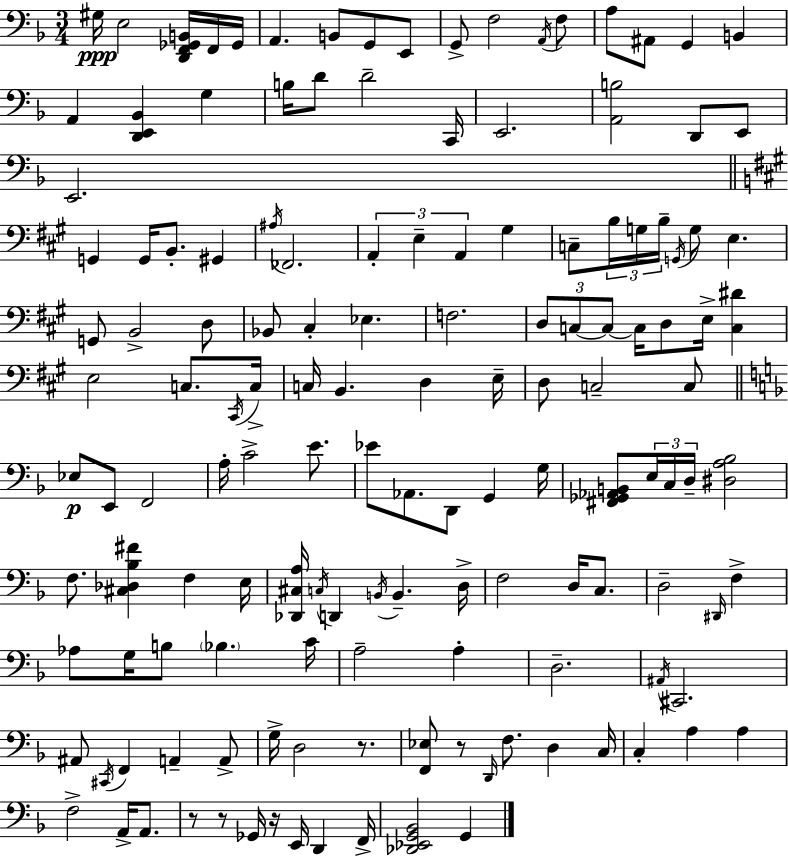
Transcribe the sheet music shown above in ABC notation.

X:1
T:
M:3/4
L:1/8
K:Dm clef=bass
!ppp!^G,/2 E,4 [D,,F,,_G,,=B,,]/2 F,,/2 _G,,/2 | A,,3 =B,, G,, E,, | !accent!G,, F,4 {/A,,/2} F, | A, ^A,, G,,2 =B,,2 |
A,,2 [D,,E,,B,,]2 G,2 | =B,/2 D !tenuto!D4 C,,/2 | E,,6 | [A,,=B,]4 D,, E,, |
E,,6 ||
K:A clef=bass
=G,,2 =G,,/2 .B,,3/2 ^G,,2 | {/^A,/2} _F,,6 | (3.A,,2 !tenuto!E,2 A,,2 G,2 | !tenuto!=C, (3B,/2 =G,/2 !tenuto!B,/2 {/=G,,/2} =G, E,3 |
=G,, !accent!B,,4 D, | _B,, .C,2 _E,3 | =F,6 | (3D, =C,- =C,- =C,/2 D, !accent!E,/2 [=C,^D]2 |
E,4 =C,3/2 {/^C,,/2} !accent!=C,/2 | =C,/2 B,,3 D,2 !tenuto!E,/2 | D, !tenuto!=C,4 =C, ||
K:Dm clef=bass
!p!_E, =E,, F,,4 | .A,/2 !accent!C4 E3/2 | _E _A,,3/2 D,, G,,2 G,/2 | [^F,,_G,,_A,,=B,,] (3E,/2 C,/2 !tenuto!D,/2 [^D,=A,_B,]4 |
F,3/2 [^C,_D,B,^F]2 =F,2 E,/2 | [_D,,^C,A,]/2 {/=C,/2} =D,,2 {/=B,,/2} !tenuto!=B,,3 !accent!=D,/2 | F,4 D,/2 C,3/2 | !tenuto!D,4 {^D,,/2} !accent!F,2 |
_A, G,/2 =B, _B,3 C/2 | !tenuto!A,4 .A,2 | !tenuto!D,6 | {/^A,,/2} ^C,,6 |
^A,, {/^C,,/2} F,,2 !tenuto!=A,,2 !accent!=A,, | !accent!G,/2 D,4 z3/2 | [F,,_E,] z {D,,/2} F,3/2 D,2 C,/2 | .C,2 A,2 A,2 |
!accent!F,4 !accent!A,,/2 A,,3/2 | z z _G,,/2 z/2 E,,/2 D,,2 !accent!F,,/2 | [_D,,_E,,G,,B,,]4 G,,2 |]